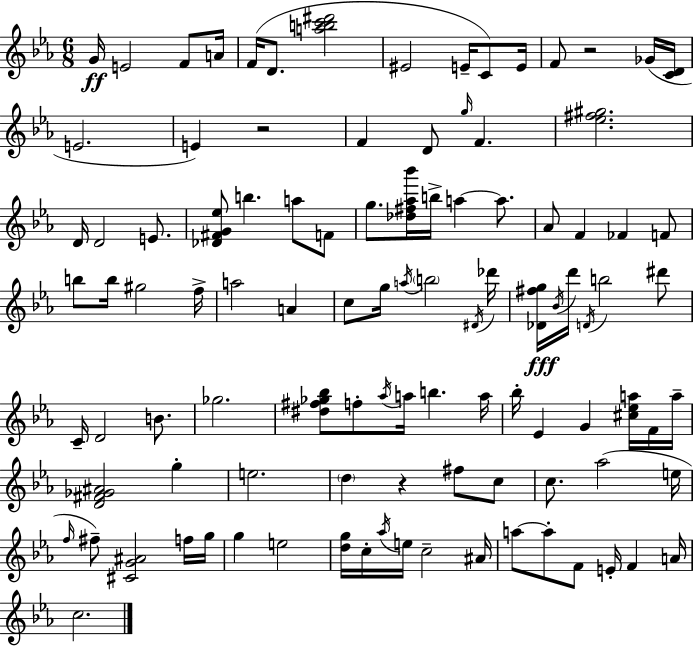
X:1
T:
M:6/8
L:1/8
K:Cm
!ff!G/2 =E4 F =A/2 | (F/2 D3/2 [=a=bc'^d']4 | ^E4 !tenuto!=E/2 C) =E/2 | F z4 (_G/2 [CD]/2 |
=E6 | =E2) z4 | F2 D {g/2} F3 | [e^f^g]6 |
D/2 D4 =E3/2 | [_D^FGe] =b3 =a =F | g3/2 [_d^fab']/2 !accent!=b/2 =a2- =a3/2 | A F2 _F2 =F |
=b =b/2 ^g4 !accent!f/2 | =a4 =A2 | c g/2 {/=a/2} =b4 {/^D/2} _d'/2 | !fff![_D^fg]/2 {/B/2} =d'/2 {/=D/2} =b4 ^d' |
!tenuto!C/2 D4 =B3/2 | _g6 | [^d^f_gb] .=f {/a/2} =a/2 =b3 =a/2 | .b/2 E2 G2 [^ce=a]/2 F/2 !tenuto!=a/2 |
[D^F_G^A]4 .=g2 | =e6 | d2 z2 ^f c | c3/2 (a4 =e/2 |
{f/2} !tenuto!^f) [^CG^A]4 =f/2 g/2 | g2 =e4 | [dg]/2 .c/2 {/a/2} =e/2 !tenuto!c4 ^A/2 | =a- .=a F .=E/2 F2 =A/2 |
c6 |]